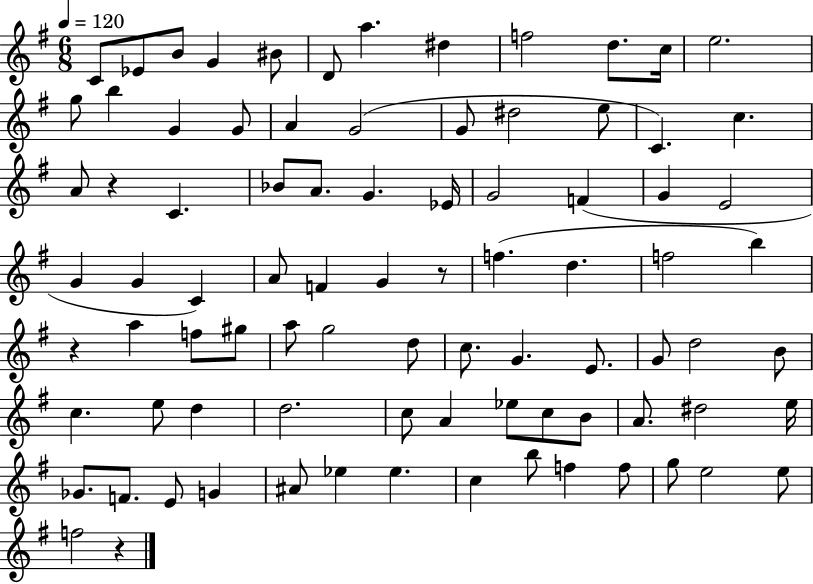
X:1
T:
M:6/8
L:1/8
Q:1/4=120
K:G
C _E B G2 ^B | D a3 ^d2 | =f4 d3/2 c/2 | e6 |
g b2 G2 G | A2 (G4 | G ^d4 e | C3) c3 |
A z2 C3 | _B A3/2 G3 _E/2 | G4 (=F2 | G2 E4 |
G2 G2 C2) | A =F2 G2 z | (=f3 d3 | =f4 b2) |
z2 a2 =f ^g | a g4 d | c3/2 G3 E3/2 | G d4 B |
c3 e d2 | d6 | c A2 _e c B | A3/2 ^d4 e/2 |
_G3/2 =F3/2 E =G2 | ^A _e2 _e3 | c2 b =f2 =f | g e4 e |
=f4 z2 |]